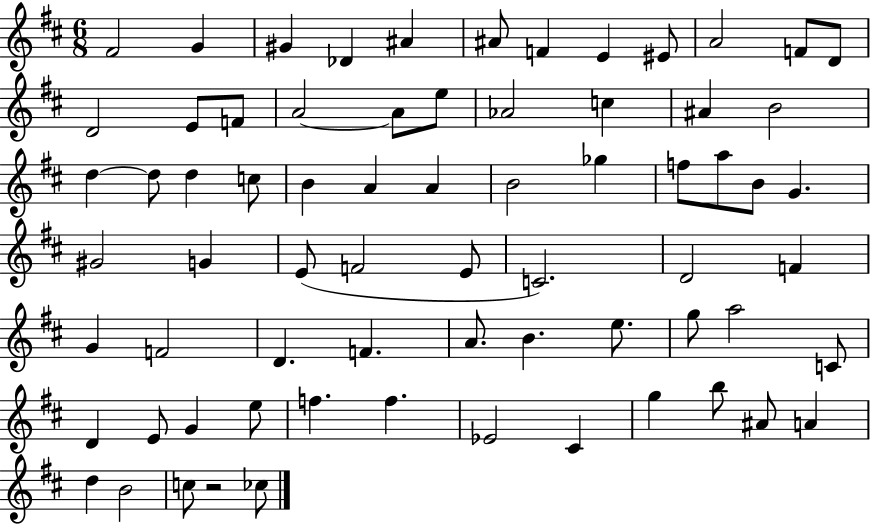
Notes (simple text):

F#4/h G4/q G#4/q Db4/q A#4/q A#4/e F4/q E4/q E#4/e A4/h F4/e D4/e D4/h E4/e F4/e A4/h A4/e E5/e Ab4/h C5/q A#4/q B4/h D5/q D5/e D5/q C5/e B4/q A4/q A4/q B4/h Gb5/q F5/e A5/e B4/e G4/q. G#4/h G4/q E4/e F4/h E4/e C4/h. D4/h F4/q G4/q F4/h D4/q. F4/q. A4/e. B4/q. E5/e. G5/e A5/h C4/e D4/q E4/e G4/q E5/e F5/q. F5/q. Eb4/h C#4/q G5/q B5/e A#4/e A4/q D5/q B4/h C5/e R/h Cb5/e